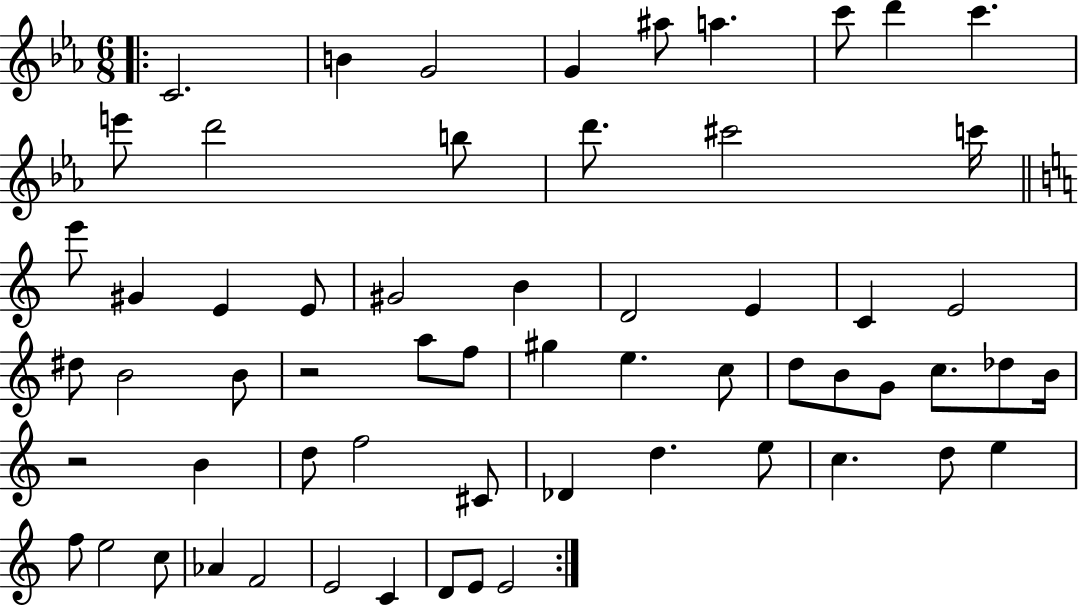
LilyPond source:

{
  \clef treble
  \numericTimeSignature
  \time 6/8
  \key ees \major
  \repeat volta 2 { \bar ".|:" c'2. | b'4 g'2 | g'4 ais''8 a''4. | c'''8 d'''4 c'''4. | \break e'''8 d'''2 b''8 | d'''8. cis'''2 c'''16 | \bar "||" \break \key c \major e'''8 gis'4 e'4 e'8 | gis'2 b'4 | d'2 e'4 | c'4 e'2 | \break dis''8 b'2 b'8 | r2 a''8 f''8 | gis''4 e''4. c''8 | d''8 b'8 g'8 c''8. des''8 b'16 | \break r2 b'4 | d''8 f''2 cis'8 | des'4 d''4. e''8 | c''4. d''8 e''4 | \break f''8 e''2 c''8 | aes'4 f'2 | e'2 c'4 | d'8 e'8 e'2 | \break }
}